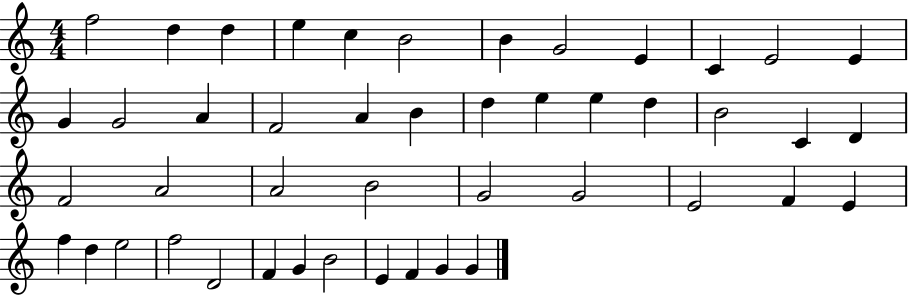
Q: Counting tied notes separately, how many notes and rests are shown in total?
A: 46